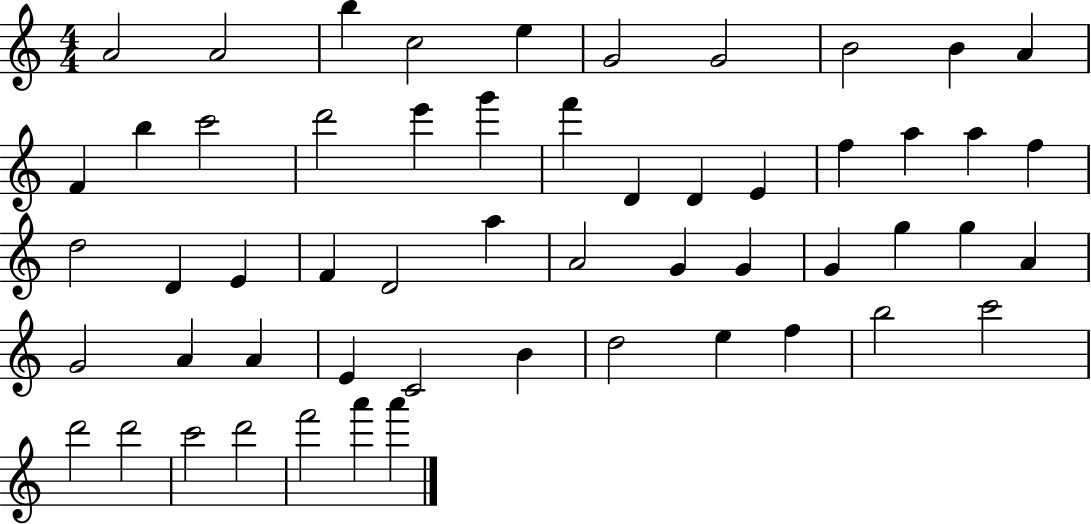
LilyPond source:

{
  \clef treble
  \numericTimeSignature
  \time 4/4
  \key c \major
  a'2 a'2 | b''4 c''2 e''4 | g'2 g'2 | b'2 b'4 a'4 | \break f'4 b''4 c'''2 | d'''2 e'''4 g'''4 | f'''4 d'4 d'4 e'4 | f''4 a''4 a''4 f''4 | \break d''2 d'4 e'4 | f'4 d'2 a''4 | a'2 g'4 g'4 | g'4 g''4 g''4 a'4 | \break g'2 a'4 a'4 | e'4 c'2 b'4 | d''2 e''4 f''4 | b''2 c'''2 | \break d'''2 d'''2 | c'''2 d'''2 | f'''2 a'''4 a'''4 | \bar "|."
}